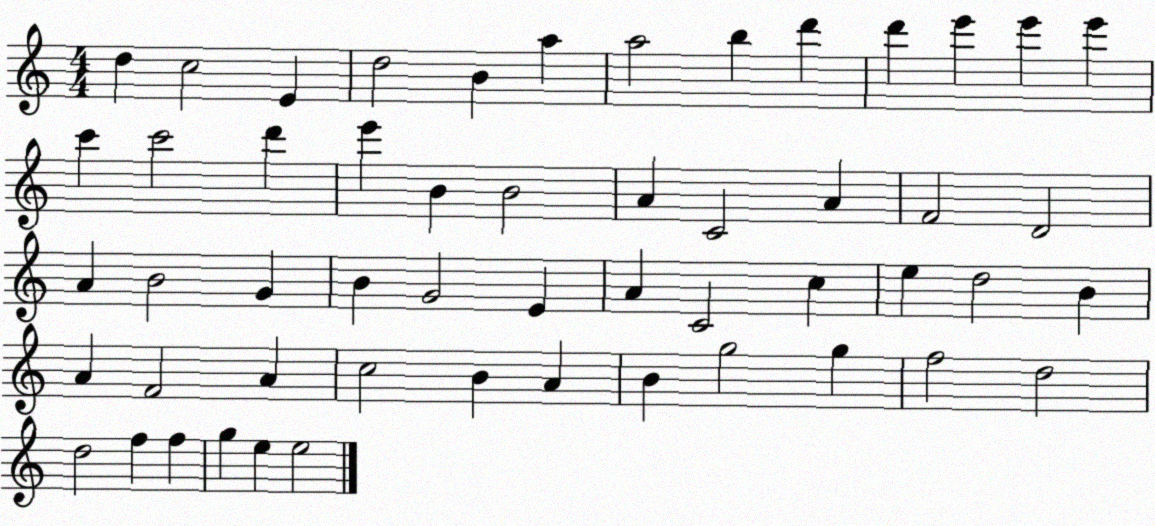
X:1
T:
M:4/4
L:1/8
K:C
d2 c4 E2 | d4 B2 a2 | a4 b2 d'2 | d'2 e'2 e'2 e'2 |
c'2 c'4 d'2 | e'2 B2 B4 | A2 C4 A2 | F4 D4 |
A2 B4 G2 | B2 G4 E2 | A2 C4 c2 | e2 d4 B2 |
A2 F4 A2 | c4 B2 A2 | B2 g4 g2 | f4 d4 |
d4 f2 f2 | g2 e2 e4 |]